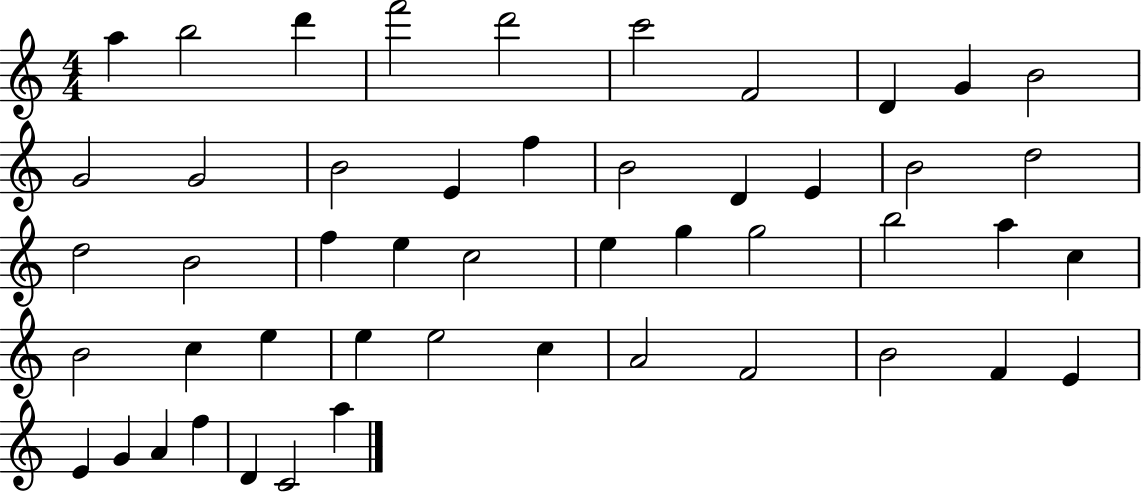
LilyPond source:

{
  \clef treble
  \numericTimeSignature
  \time 4/4
  \key c \major
  a''4 b''2 d'''4 | f'''2 d'''2 | c'''2 f'2 | d'4 g'4 b'2 | \break g'2 g'2 | b'2 e'4 f''4 | b'2 d'4 e'4 | b'2 d''2 | \break d''2 b'2 | f''4 e''4 c''2 | e''4 g''4 g''2 | b''2 a''4 c''4 | \break b'2 c''4 e''4 | e''4 e''2 c''4 | a'2 f'2 | b'2 f'4 e'4 | \break e'4 g'4 a'4 f''4 | d'4 c'2 a''4 | \bar "|."
}